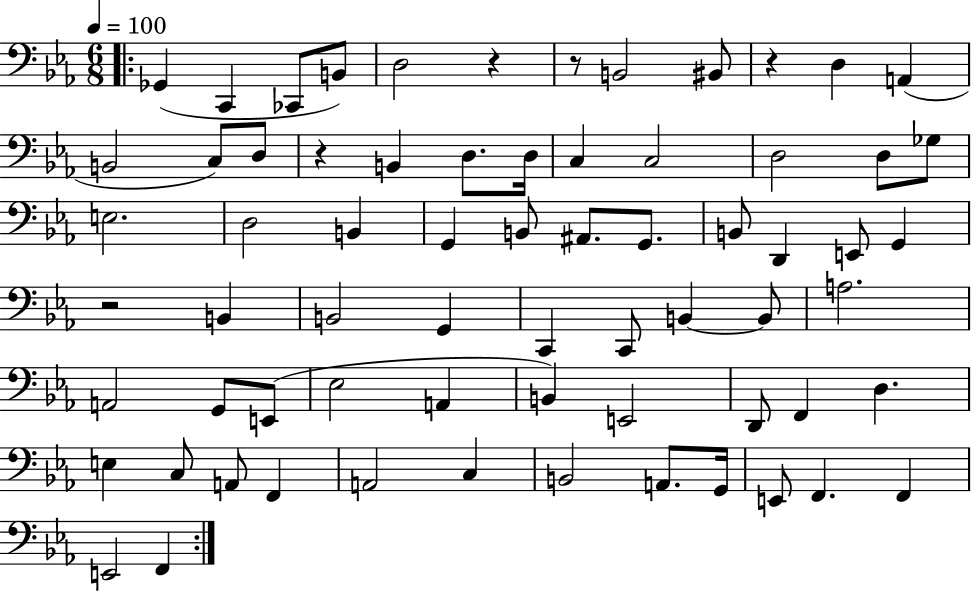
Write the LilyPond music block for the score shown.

{
  \clef bass
  \numericTimeSignature
  \time 6/8
  \key ees \major
  \tempo 4 = 100
  \repeat volta 2 { \bar ".|:" ges,4( c,4 ces,8 b,8) | d2 r4 | r8 b,2 bis,8 | r4 d4 a,4( | \break b,2 c8) d8 | r4 b,4 d8. d16 | c4 c2 | d2 d8 ges8 | \break e2. | d2 b,4 | g,4 b,8 ais,8. g,8. | b,8 d,4 e,8 g,4 | \break r2 b,4 | b,2 g,4 | c,4 c,8 b,4~ b,8 | a2. | \break a,2 g,8 e,8( | ees2 a,4 | b,4) e,2 | d,8 f,4 d4. | \break e4 c8 a,8 f,4 | a,2 c4 | b,2 a,8. g,16 | e,8 f,4. f,4 | \break e,2 f,4 | }
}